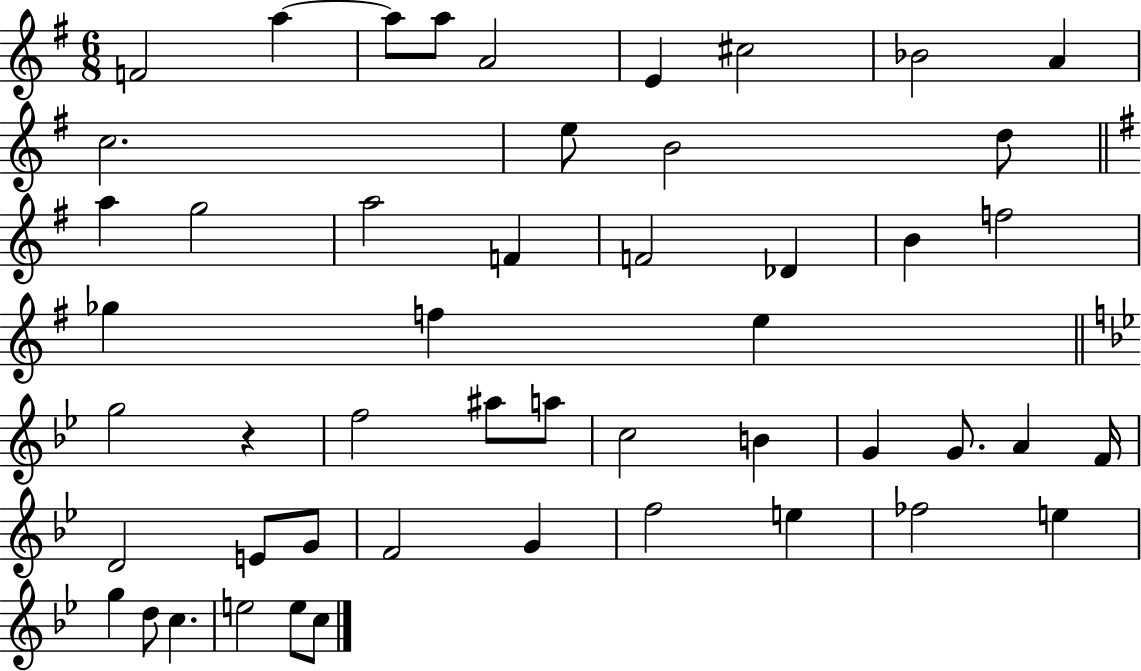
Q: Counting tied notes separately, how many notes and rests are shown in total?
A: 50